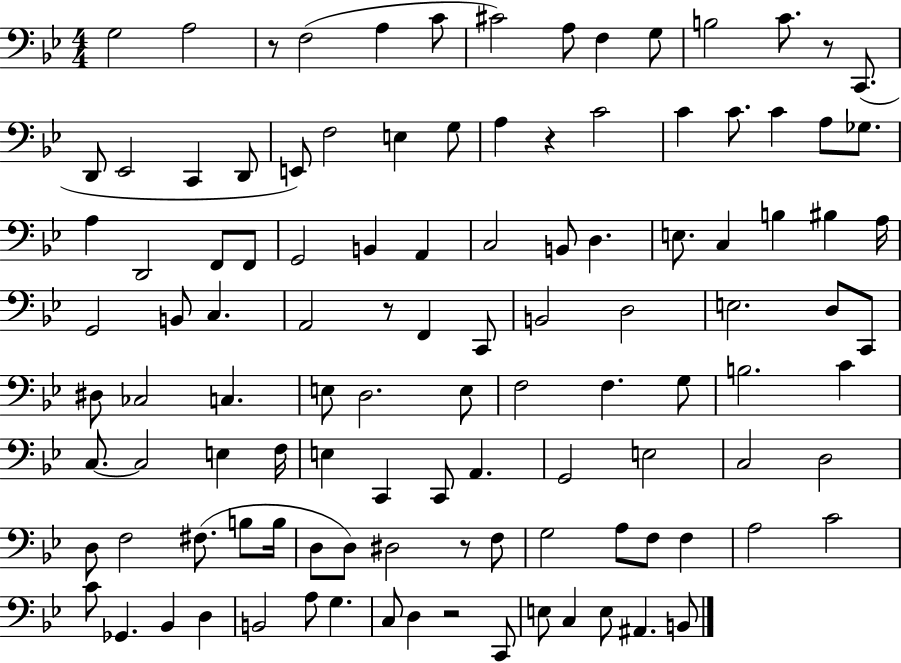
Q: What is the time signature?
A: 4/4